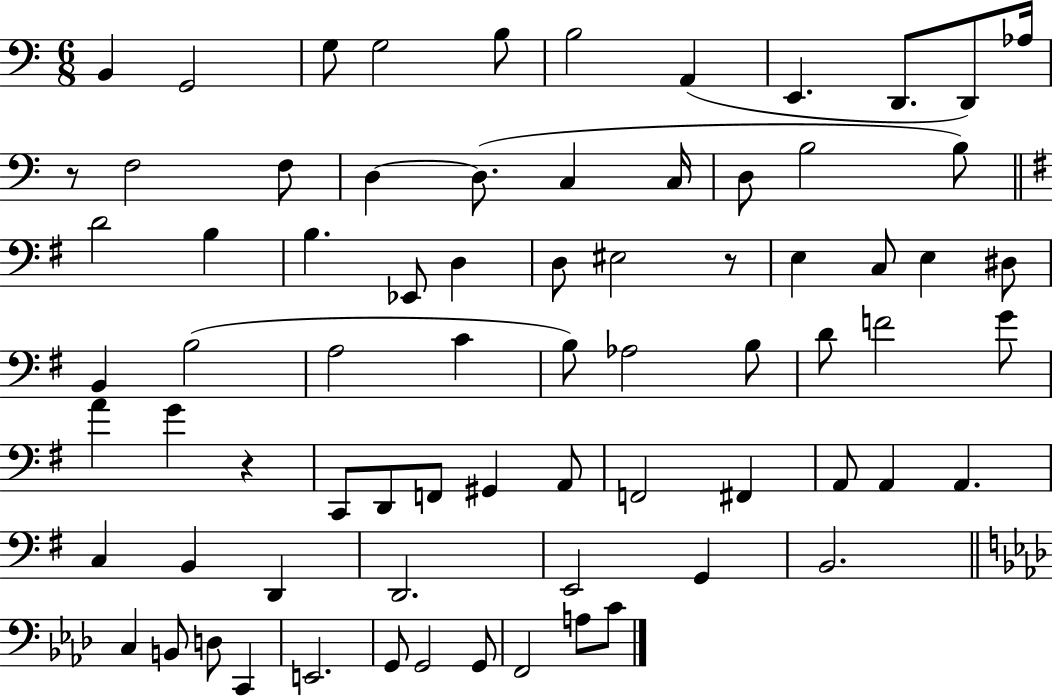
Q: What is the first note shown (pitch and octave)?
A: B2